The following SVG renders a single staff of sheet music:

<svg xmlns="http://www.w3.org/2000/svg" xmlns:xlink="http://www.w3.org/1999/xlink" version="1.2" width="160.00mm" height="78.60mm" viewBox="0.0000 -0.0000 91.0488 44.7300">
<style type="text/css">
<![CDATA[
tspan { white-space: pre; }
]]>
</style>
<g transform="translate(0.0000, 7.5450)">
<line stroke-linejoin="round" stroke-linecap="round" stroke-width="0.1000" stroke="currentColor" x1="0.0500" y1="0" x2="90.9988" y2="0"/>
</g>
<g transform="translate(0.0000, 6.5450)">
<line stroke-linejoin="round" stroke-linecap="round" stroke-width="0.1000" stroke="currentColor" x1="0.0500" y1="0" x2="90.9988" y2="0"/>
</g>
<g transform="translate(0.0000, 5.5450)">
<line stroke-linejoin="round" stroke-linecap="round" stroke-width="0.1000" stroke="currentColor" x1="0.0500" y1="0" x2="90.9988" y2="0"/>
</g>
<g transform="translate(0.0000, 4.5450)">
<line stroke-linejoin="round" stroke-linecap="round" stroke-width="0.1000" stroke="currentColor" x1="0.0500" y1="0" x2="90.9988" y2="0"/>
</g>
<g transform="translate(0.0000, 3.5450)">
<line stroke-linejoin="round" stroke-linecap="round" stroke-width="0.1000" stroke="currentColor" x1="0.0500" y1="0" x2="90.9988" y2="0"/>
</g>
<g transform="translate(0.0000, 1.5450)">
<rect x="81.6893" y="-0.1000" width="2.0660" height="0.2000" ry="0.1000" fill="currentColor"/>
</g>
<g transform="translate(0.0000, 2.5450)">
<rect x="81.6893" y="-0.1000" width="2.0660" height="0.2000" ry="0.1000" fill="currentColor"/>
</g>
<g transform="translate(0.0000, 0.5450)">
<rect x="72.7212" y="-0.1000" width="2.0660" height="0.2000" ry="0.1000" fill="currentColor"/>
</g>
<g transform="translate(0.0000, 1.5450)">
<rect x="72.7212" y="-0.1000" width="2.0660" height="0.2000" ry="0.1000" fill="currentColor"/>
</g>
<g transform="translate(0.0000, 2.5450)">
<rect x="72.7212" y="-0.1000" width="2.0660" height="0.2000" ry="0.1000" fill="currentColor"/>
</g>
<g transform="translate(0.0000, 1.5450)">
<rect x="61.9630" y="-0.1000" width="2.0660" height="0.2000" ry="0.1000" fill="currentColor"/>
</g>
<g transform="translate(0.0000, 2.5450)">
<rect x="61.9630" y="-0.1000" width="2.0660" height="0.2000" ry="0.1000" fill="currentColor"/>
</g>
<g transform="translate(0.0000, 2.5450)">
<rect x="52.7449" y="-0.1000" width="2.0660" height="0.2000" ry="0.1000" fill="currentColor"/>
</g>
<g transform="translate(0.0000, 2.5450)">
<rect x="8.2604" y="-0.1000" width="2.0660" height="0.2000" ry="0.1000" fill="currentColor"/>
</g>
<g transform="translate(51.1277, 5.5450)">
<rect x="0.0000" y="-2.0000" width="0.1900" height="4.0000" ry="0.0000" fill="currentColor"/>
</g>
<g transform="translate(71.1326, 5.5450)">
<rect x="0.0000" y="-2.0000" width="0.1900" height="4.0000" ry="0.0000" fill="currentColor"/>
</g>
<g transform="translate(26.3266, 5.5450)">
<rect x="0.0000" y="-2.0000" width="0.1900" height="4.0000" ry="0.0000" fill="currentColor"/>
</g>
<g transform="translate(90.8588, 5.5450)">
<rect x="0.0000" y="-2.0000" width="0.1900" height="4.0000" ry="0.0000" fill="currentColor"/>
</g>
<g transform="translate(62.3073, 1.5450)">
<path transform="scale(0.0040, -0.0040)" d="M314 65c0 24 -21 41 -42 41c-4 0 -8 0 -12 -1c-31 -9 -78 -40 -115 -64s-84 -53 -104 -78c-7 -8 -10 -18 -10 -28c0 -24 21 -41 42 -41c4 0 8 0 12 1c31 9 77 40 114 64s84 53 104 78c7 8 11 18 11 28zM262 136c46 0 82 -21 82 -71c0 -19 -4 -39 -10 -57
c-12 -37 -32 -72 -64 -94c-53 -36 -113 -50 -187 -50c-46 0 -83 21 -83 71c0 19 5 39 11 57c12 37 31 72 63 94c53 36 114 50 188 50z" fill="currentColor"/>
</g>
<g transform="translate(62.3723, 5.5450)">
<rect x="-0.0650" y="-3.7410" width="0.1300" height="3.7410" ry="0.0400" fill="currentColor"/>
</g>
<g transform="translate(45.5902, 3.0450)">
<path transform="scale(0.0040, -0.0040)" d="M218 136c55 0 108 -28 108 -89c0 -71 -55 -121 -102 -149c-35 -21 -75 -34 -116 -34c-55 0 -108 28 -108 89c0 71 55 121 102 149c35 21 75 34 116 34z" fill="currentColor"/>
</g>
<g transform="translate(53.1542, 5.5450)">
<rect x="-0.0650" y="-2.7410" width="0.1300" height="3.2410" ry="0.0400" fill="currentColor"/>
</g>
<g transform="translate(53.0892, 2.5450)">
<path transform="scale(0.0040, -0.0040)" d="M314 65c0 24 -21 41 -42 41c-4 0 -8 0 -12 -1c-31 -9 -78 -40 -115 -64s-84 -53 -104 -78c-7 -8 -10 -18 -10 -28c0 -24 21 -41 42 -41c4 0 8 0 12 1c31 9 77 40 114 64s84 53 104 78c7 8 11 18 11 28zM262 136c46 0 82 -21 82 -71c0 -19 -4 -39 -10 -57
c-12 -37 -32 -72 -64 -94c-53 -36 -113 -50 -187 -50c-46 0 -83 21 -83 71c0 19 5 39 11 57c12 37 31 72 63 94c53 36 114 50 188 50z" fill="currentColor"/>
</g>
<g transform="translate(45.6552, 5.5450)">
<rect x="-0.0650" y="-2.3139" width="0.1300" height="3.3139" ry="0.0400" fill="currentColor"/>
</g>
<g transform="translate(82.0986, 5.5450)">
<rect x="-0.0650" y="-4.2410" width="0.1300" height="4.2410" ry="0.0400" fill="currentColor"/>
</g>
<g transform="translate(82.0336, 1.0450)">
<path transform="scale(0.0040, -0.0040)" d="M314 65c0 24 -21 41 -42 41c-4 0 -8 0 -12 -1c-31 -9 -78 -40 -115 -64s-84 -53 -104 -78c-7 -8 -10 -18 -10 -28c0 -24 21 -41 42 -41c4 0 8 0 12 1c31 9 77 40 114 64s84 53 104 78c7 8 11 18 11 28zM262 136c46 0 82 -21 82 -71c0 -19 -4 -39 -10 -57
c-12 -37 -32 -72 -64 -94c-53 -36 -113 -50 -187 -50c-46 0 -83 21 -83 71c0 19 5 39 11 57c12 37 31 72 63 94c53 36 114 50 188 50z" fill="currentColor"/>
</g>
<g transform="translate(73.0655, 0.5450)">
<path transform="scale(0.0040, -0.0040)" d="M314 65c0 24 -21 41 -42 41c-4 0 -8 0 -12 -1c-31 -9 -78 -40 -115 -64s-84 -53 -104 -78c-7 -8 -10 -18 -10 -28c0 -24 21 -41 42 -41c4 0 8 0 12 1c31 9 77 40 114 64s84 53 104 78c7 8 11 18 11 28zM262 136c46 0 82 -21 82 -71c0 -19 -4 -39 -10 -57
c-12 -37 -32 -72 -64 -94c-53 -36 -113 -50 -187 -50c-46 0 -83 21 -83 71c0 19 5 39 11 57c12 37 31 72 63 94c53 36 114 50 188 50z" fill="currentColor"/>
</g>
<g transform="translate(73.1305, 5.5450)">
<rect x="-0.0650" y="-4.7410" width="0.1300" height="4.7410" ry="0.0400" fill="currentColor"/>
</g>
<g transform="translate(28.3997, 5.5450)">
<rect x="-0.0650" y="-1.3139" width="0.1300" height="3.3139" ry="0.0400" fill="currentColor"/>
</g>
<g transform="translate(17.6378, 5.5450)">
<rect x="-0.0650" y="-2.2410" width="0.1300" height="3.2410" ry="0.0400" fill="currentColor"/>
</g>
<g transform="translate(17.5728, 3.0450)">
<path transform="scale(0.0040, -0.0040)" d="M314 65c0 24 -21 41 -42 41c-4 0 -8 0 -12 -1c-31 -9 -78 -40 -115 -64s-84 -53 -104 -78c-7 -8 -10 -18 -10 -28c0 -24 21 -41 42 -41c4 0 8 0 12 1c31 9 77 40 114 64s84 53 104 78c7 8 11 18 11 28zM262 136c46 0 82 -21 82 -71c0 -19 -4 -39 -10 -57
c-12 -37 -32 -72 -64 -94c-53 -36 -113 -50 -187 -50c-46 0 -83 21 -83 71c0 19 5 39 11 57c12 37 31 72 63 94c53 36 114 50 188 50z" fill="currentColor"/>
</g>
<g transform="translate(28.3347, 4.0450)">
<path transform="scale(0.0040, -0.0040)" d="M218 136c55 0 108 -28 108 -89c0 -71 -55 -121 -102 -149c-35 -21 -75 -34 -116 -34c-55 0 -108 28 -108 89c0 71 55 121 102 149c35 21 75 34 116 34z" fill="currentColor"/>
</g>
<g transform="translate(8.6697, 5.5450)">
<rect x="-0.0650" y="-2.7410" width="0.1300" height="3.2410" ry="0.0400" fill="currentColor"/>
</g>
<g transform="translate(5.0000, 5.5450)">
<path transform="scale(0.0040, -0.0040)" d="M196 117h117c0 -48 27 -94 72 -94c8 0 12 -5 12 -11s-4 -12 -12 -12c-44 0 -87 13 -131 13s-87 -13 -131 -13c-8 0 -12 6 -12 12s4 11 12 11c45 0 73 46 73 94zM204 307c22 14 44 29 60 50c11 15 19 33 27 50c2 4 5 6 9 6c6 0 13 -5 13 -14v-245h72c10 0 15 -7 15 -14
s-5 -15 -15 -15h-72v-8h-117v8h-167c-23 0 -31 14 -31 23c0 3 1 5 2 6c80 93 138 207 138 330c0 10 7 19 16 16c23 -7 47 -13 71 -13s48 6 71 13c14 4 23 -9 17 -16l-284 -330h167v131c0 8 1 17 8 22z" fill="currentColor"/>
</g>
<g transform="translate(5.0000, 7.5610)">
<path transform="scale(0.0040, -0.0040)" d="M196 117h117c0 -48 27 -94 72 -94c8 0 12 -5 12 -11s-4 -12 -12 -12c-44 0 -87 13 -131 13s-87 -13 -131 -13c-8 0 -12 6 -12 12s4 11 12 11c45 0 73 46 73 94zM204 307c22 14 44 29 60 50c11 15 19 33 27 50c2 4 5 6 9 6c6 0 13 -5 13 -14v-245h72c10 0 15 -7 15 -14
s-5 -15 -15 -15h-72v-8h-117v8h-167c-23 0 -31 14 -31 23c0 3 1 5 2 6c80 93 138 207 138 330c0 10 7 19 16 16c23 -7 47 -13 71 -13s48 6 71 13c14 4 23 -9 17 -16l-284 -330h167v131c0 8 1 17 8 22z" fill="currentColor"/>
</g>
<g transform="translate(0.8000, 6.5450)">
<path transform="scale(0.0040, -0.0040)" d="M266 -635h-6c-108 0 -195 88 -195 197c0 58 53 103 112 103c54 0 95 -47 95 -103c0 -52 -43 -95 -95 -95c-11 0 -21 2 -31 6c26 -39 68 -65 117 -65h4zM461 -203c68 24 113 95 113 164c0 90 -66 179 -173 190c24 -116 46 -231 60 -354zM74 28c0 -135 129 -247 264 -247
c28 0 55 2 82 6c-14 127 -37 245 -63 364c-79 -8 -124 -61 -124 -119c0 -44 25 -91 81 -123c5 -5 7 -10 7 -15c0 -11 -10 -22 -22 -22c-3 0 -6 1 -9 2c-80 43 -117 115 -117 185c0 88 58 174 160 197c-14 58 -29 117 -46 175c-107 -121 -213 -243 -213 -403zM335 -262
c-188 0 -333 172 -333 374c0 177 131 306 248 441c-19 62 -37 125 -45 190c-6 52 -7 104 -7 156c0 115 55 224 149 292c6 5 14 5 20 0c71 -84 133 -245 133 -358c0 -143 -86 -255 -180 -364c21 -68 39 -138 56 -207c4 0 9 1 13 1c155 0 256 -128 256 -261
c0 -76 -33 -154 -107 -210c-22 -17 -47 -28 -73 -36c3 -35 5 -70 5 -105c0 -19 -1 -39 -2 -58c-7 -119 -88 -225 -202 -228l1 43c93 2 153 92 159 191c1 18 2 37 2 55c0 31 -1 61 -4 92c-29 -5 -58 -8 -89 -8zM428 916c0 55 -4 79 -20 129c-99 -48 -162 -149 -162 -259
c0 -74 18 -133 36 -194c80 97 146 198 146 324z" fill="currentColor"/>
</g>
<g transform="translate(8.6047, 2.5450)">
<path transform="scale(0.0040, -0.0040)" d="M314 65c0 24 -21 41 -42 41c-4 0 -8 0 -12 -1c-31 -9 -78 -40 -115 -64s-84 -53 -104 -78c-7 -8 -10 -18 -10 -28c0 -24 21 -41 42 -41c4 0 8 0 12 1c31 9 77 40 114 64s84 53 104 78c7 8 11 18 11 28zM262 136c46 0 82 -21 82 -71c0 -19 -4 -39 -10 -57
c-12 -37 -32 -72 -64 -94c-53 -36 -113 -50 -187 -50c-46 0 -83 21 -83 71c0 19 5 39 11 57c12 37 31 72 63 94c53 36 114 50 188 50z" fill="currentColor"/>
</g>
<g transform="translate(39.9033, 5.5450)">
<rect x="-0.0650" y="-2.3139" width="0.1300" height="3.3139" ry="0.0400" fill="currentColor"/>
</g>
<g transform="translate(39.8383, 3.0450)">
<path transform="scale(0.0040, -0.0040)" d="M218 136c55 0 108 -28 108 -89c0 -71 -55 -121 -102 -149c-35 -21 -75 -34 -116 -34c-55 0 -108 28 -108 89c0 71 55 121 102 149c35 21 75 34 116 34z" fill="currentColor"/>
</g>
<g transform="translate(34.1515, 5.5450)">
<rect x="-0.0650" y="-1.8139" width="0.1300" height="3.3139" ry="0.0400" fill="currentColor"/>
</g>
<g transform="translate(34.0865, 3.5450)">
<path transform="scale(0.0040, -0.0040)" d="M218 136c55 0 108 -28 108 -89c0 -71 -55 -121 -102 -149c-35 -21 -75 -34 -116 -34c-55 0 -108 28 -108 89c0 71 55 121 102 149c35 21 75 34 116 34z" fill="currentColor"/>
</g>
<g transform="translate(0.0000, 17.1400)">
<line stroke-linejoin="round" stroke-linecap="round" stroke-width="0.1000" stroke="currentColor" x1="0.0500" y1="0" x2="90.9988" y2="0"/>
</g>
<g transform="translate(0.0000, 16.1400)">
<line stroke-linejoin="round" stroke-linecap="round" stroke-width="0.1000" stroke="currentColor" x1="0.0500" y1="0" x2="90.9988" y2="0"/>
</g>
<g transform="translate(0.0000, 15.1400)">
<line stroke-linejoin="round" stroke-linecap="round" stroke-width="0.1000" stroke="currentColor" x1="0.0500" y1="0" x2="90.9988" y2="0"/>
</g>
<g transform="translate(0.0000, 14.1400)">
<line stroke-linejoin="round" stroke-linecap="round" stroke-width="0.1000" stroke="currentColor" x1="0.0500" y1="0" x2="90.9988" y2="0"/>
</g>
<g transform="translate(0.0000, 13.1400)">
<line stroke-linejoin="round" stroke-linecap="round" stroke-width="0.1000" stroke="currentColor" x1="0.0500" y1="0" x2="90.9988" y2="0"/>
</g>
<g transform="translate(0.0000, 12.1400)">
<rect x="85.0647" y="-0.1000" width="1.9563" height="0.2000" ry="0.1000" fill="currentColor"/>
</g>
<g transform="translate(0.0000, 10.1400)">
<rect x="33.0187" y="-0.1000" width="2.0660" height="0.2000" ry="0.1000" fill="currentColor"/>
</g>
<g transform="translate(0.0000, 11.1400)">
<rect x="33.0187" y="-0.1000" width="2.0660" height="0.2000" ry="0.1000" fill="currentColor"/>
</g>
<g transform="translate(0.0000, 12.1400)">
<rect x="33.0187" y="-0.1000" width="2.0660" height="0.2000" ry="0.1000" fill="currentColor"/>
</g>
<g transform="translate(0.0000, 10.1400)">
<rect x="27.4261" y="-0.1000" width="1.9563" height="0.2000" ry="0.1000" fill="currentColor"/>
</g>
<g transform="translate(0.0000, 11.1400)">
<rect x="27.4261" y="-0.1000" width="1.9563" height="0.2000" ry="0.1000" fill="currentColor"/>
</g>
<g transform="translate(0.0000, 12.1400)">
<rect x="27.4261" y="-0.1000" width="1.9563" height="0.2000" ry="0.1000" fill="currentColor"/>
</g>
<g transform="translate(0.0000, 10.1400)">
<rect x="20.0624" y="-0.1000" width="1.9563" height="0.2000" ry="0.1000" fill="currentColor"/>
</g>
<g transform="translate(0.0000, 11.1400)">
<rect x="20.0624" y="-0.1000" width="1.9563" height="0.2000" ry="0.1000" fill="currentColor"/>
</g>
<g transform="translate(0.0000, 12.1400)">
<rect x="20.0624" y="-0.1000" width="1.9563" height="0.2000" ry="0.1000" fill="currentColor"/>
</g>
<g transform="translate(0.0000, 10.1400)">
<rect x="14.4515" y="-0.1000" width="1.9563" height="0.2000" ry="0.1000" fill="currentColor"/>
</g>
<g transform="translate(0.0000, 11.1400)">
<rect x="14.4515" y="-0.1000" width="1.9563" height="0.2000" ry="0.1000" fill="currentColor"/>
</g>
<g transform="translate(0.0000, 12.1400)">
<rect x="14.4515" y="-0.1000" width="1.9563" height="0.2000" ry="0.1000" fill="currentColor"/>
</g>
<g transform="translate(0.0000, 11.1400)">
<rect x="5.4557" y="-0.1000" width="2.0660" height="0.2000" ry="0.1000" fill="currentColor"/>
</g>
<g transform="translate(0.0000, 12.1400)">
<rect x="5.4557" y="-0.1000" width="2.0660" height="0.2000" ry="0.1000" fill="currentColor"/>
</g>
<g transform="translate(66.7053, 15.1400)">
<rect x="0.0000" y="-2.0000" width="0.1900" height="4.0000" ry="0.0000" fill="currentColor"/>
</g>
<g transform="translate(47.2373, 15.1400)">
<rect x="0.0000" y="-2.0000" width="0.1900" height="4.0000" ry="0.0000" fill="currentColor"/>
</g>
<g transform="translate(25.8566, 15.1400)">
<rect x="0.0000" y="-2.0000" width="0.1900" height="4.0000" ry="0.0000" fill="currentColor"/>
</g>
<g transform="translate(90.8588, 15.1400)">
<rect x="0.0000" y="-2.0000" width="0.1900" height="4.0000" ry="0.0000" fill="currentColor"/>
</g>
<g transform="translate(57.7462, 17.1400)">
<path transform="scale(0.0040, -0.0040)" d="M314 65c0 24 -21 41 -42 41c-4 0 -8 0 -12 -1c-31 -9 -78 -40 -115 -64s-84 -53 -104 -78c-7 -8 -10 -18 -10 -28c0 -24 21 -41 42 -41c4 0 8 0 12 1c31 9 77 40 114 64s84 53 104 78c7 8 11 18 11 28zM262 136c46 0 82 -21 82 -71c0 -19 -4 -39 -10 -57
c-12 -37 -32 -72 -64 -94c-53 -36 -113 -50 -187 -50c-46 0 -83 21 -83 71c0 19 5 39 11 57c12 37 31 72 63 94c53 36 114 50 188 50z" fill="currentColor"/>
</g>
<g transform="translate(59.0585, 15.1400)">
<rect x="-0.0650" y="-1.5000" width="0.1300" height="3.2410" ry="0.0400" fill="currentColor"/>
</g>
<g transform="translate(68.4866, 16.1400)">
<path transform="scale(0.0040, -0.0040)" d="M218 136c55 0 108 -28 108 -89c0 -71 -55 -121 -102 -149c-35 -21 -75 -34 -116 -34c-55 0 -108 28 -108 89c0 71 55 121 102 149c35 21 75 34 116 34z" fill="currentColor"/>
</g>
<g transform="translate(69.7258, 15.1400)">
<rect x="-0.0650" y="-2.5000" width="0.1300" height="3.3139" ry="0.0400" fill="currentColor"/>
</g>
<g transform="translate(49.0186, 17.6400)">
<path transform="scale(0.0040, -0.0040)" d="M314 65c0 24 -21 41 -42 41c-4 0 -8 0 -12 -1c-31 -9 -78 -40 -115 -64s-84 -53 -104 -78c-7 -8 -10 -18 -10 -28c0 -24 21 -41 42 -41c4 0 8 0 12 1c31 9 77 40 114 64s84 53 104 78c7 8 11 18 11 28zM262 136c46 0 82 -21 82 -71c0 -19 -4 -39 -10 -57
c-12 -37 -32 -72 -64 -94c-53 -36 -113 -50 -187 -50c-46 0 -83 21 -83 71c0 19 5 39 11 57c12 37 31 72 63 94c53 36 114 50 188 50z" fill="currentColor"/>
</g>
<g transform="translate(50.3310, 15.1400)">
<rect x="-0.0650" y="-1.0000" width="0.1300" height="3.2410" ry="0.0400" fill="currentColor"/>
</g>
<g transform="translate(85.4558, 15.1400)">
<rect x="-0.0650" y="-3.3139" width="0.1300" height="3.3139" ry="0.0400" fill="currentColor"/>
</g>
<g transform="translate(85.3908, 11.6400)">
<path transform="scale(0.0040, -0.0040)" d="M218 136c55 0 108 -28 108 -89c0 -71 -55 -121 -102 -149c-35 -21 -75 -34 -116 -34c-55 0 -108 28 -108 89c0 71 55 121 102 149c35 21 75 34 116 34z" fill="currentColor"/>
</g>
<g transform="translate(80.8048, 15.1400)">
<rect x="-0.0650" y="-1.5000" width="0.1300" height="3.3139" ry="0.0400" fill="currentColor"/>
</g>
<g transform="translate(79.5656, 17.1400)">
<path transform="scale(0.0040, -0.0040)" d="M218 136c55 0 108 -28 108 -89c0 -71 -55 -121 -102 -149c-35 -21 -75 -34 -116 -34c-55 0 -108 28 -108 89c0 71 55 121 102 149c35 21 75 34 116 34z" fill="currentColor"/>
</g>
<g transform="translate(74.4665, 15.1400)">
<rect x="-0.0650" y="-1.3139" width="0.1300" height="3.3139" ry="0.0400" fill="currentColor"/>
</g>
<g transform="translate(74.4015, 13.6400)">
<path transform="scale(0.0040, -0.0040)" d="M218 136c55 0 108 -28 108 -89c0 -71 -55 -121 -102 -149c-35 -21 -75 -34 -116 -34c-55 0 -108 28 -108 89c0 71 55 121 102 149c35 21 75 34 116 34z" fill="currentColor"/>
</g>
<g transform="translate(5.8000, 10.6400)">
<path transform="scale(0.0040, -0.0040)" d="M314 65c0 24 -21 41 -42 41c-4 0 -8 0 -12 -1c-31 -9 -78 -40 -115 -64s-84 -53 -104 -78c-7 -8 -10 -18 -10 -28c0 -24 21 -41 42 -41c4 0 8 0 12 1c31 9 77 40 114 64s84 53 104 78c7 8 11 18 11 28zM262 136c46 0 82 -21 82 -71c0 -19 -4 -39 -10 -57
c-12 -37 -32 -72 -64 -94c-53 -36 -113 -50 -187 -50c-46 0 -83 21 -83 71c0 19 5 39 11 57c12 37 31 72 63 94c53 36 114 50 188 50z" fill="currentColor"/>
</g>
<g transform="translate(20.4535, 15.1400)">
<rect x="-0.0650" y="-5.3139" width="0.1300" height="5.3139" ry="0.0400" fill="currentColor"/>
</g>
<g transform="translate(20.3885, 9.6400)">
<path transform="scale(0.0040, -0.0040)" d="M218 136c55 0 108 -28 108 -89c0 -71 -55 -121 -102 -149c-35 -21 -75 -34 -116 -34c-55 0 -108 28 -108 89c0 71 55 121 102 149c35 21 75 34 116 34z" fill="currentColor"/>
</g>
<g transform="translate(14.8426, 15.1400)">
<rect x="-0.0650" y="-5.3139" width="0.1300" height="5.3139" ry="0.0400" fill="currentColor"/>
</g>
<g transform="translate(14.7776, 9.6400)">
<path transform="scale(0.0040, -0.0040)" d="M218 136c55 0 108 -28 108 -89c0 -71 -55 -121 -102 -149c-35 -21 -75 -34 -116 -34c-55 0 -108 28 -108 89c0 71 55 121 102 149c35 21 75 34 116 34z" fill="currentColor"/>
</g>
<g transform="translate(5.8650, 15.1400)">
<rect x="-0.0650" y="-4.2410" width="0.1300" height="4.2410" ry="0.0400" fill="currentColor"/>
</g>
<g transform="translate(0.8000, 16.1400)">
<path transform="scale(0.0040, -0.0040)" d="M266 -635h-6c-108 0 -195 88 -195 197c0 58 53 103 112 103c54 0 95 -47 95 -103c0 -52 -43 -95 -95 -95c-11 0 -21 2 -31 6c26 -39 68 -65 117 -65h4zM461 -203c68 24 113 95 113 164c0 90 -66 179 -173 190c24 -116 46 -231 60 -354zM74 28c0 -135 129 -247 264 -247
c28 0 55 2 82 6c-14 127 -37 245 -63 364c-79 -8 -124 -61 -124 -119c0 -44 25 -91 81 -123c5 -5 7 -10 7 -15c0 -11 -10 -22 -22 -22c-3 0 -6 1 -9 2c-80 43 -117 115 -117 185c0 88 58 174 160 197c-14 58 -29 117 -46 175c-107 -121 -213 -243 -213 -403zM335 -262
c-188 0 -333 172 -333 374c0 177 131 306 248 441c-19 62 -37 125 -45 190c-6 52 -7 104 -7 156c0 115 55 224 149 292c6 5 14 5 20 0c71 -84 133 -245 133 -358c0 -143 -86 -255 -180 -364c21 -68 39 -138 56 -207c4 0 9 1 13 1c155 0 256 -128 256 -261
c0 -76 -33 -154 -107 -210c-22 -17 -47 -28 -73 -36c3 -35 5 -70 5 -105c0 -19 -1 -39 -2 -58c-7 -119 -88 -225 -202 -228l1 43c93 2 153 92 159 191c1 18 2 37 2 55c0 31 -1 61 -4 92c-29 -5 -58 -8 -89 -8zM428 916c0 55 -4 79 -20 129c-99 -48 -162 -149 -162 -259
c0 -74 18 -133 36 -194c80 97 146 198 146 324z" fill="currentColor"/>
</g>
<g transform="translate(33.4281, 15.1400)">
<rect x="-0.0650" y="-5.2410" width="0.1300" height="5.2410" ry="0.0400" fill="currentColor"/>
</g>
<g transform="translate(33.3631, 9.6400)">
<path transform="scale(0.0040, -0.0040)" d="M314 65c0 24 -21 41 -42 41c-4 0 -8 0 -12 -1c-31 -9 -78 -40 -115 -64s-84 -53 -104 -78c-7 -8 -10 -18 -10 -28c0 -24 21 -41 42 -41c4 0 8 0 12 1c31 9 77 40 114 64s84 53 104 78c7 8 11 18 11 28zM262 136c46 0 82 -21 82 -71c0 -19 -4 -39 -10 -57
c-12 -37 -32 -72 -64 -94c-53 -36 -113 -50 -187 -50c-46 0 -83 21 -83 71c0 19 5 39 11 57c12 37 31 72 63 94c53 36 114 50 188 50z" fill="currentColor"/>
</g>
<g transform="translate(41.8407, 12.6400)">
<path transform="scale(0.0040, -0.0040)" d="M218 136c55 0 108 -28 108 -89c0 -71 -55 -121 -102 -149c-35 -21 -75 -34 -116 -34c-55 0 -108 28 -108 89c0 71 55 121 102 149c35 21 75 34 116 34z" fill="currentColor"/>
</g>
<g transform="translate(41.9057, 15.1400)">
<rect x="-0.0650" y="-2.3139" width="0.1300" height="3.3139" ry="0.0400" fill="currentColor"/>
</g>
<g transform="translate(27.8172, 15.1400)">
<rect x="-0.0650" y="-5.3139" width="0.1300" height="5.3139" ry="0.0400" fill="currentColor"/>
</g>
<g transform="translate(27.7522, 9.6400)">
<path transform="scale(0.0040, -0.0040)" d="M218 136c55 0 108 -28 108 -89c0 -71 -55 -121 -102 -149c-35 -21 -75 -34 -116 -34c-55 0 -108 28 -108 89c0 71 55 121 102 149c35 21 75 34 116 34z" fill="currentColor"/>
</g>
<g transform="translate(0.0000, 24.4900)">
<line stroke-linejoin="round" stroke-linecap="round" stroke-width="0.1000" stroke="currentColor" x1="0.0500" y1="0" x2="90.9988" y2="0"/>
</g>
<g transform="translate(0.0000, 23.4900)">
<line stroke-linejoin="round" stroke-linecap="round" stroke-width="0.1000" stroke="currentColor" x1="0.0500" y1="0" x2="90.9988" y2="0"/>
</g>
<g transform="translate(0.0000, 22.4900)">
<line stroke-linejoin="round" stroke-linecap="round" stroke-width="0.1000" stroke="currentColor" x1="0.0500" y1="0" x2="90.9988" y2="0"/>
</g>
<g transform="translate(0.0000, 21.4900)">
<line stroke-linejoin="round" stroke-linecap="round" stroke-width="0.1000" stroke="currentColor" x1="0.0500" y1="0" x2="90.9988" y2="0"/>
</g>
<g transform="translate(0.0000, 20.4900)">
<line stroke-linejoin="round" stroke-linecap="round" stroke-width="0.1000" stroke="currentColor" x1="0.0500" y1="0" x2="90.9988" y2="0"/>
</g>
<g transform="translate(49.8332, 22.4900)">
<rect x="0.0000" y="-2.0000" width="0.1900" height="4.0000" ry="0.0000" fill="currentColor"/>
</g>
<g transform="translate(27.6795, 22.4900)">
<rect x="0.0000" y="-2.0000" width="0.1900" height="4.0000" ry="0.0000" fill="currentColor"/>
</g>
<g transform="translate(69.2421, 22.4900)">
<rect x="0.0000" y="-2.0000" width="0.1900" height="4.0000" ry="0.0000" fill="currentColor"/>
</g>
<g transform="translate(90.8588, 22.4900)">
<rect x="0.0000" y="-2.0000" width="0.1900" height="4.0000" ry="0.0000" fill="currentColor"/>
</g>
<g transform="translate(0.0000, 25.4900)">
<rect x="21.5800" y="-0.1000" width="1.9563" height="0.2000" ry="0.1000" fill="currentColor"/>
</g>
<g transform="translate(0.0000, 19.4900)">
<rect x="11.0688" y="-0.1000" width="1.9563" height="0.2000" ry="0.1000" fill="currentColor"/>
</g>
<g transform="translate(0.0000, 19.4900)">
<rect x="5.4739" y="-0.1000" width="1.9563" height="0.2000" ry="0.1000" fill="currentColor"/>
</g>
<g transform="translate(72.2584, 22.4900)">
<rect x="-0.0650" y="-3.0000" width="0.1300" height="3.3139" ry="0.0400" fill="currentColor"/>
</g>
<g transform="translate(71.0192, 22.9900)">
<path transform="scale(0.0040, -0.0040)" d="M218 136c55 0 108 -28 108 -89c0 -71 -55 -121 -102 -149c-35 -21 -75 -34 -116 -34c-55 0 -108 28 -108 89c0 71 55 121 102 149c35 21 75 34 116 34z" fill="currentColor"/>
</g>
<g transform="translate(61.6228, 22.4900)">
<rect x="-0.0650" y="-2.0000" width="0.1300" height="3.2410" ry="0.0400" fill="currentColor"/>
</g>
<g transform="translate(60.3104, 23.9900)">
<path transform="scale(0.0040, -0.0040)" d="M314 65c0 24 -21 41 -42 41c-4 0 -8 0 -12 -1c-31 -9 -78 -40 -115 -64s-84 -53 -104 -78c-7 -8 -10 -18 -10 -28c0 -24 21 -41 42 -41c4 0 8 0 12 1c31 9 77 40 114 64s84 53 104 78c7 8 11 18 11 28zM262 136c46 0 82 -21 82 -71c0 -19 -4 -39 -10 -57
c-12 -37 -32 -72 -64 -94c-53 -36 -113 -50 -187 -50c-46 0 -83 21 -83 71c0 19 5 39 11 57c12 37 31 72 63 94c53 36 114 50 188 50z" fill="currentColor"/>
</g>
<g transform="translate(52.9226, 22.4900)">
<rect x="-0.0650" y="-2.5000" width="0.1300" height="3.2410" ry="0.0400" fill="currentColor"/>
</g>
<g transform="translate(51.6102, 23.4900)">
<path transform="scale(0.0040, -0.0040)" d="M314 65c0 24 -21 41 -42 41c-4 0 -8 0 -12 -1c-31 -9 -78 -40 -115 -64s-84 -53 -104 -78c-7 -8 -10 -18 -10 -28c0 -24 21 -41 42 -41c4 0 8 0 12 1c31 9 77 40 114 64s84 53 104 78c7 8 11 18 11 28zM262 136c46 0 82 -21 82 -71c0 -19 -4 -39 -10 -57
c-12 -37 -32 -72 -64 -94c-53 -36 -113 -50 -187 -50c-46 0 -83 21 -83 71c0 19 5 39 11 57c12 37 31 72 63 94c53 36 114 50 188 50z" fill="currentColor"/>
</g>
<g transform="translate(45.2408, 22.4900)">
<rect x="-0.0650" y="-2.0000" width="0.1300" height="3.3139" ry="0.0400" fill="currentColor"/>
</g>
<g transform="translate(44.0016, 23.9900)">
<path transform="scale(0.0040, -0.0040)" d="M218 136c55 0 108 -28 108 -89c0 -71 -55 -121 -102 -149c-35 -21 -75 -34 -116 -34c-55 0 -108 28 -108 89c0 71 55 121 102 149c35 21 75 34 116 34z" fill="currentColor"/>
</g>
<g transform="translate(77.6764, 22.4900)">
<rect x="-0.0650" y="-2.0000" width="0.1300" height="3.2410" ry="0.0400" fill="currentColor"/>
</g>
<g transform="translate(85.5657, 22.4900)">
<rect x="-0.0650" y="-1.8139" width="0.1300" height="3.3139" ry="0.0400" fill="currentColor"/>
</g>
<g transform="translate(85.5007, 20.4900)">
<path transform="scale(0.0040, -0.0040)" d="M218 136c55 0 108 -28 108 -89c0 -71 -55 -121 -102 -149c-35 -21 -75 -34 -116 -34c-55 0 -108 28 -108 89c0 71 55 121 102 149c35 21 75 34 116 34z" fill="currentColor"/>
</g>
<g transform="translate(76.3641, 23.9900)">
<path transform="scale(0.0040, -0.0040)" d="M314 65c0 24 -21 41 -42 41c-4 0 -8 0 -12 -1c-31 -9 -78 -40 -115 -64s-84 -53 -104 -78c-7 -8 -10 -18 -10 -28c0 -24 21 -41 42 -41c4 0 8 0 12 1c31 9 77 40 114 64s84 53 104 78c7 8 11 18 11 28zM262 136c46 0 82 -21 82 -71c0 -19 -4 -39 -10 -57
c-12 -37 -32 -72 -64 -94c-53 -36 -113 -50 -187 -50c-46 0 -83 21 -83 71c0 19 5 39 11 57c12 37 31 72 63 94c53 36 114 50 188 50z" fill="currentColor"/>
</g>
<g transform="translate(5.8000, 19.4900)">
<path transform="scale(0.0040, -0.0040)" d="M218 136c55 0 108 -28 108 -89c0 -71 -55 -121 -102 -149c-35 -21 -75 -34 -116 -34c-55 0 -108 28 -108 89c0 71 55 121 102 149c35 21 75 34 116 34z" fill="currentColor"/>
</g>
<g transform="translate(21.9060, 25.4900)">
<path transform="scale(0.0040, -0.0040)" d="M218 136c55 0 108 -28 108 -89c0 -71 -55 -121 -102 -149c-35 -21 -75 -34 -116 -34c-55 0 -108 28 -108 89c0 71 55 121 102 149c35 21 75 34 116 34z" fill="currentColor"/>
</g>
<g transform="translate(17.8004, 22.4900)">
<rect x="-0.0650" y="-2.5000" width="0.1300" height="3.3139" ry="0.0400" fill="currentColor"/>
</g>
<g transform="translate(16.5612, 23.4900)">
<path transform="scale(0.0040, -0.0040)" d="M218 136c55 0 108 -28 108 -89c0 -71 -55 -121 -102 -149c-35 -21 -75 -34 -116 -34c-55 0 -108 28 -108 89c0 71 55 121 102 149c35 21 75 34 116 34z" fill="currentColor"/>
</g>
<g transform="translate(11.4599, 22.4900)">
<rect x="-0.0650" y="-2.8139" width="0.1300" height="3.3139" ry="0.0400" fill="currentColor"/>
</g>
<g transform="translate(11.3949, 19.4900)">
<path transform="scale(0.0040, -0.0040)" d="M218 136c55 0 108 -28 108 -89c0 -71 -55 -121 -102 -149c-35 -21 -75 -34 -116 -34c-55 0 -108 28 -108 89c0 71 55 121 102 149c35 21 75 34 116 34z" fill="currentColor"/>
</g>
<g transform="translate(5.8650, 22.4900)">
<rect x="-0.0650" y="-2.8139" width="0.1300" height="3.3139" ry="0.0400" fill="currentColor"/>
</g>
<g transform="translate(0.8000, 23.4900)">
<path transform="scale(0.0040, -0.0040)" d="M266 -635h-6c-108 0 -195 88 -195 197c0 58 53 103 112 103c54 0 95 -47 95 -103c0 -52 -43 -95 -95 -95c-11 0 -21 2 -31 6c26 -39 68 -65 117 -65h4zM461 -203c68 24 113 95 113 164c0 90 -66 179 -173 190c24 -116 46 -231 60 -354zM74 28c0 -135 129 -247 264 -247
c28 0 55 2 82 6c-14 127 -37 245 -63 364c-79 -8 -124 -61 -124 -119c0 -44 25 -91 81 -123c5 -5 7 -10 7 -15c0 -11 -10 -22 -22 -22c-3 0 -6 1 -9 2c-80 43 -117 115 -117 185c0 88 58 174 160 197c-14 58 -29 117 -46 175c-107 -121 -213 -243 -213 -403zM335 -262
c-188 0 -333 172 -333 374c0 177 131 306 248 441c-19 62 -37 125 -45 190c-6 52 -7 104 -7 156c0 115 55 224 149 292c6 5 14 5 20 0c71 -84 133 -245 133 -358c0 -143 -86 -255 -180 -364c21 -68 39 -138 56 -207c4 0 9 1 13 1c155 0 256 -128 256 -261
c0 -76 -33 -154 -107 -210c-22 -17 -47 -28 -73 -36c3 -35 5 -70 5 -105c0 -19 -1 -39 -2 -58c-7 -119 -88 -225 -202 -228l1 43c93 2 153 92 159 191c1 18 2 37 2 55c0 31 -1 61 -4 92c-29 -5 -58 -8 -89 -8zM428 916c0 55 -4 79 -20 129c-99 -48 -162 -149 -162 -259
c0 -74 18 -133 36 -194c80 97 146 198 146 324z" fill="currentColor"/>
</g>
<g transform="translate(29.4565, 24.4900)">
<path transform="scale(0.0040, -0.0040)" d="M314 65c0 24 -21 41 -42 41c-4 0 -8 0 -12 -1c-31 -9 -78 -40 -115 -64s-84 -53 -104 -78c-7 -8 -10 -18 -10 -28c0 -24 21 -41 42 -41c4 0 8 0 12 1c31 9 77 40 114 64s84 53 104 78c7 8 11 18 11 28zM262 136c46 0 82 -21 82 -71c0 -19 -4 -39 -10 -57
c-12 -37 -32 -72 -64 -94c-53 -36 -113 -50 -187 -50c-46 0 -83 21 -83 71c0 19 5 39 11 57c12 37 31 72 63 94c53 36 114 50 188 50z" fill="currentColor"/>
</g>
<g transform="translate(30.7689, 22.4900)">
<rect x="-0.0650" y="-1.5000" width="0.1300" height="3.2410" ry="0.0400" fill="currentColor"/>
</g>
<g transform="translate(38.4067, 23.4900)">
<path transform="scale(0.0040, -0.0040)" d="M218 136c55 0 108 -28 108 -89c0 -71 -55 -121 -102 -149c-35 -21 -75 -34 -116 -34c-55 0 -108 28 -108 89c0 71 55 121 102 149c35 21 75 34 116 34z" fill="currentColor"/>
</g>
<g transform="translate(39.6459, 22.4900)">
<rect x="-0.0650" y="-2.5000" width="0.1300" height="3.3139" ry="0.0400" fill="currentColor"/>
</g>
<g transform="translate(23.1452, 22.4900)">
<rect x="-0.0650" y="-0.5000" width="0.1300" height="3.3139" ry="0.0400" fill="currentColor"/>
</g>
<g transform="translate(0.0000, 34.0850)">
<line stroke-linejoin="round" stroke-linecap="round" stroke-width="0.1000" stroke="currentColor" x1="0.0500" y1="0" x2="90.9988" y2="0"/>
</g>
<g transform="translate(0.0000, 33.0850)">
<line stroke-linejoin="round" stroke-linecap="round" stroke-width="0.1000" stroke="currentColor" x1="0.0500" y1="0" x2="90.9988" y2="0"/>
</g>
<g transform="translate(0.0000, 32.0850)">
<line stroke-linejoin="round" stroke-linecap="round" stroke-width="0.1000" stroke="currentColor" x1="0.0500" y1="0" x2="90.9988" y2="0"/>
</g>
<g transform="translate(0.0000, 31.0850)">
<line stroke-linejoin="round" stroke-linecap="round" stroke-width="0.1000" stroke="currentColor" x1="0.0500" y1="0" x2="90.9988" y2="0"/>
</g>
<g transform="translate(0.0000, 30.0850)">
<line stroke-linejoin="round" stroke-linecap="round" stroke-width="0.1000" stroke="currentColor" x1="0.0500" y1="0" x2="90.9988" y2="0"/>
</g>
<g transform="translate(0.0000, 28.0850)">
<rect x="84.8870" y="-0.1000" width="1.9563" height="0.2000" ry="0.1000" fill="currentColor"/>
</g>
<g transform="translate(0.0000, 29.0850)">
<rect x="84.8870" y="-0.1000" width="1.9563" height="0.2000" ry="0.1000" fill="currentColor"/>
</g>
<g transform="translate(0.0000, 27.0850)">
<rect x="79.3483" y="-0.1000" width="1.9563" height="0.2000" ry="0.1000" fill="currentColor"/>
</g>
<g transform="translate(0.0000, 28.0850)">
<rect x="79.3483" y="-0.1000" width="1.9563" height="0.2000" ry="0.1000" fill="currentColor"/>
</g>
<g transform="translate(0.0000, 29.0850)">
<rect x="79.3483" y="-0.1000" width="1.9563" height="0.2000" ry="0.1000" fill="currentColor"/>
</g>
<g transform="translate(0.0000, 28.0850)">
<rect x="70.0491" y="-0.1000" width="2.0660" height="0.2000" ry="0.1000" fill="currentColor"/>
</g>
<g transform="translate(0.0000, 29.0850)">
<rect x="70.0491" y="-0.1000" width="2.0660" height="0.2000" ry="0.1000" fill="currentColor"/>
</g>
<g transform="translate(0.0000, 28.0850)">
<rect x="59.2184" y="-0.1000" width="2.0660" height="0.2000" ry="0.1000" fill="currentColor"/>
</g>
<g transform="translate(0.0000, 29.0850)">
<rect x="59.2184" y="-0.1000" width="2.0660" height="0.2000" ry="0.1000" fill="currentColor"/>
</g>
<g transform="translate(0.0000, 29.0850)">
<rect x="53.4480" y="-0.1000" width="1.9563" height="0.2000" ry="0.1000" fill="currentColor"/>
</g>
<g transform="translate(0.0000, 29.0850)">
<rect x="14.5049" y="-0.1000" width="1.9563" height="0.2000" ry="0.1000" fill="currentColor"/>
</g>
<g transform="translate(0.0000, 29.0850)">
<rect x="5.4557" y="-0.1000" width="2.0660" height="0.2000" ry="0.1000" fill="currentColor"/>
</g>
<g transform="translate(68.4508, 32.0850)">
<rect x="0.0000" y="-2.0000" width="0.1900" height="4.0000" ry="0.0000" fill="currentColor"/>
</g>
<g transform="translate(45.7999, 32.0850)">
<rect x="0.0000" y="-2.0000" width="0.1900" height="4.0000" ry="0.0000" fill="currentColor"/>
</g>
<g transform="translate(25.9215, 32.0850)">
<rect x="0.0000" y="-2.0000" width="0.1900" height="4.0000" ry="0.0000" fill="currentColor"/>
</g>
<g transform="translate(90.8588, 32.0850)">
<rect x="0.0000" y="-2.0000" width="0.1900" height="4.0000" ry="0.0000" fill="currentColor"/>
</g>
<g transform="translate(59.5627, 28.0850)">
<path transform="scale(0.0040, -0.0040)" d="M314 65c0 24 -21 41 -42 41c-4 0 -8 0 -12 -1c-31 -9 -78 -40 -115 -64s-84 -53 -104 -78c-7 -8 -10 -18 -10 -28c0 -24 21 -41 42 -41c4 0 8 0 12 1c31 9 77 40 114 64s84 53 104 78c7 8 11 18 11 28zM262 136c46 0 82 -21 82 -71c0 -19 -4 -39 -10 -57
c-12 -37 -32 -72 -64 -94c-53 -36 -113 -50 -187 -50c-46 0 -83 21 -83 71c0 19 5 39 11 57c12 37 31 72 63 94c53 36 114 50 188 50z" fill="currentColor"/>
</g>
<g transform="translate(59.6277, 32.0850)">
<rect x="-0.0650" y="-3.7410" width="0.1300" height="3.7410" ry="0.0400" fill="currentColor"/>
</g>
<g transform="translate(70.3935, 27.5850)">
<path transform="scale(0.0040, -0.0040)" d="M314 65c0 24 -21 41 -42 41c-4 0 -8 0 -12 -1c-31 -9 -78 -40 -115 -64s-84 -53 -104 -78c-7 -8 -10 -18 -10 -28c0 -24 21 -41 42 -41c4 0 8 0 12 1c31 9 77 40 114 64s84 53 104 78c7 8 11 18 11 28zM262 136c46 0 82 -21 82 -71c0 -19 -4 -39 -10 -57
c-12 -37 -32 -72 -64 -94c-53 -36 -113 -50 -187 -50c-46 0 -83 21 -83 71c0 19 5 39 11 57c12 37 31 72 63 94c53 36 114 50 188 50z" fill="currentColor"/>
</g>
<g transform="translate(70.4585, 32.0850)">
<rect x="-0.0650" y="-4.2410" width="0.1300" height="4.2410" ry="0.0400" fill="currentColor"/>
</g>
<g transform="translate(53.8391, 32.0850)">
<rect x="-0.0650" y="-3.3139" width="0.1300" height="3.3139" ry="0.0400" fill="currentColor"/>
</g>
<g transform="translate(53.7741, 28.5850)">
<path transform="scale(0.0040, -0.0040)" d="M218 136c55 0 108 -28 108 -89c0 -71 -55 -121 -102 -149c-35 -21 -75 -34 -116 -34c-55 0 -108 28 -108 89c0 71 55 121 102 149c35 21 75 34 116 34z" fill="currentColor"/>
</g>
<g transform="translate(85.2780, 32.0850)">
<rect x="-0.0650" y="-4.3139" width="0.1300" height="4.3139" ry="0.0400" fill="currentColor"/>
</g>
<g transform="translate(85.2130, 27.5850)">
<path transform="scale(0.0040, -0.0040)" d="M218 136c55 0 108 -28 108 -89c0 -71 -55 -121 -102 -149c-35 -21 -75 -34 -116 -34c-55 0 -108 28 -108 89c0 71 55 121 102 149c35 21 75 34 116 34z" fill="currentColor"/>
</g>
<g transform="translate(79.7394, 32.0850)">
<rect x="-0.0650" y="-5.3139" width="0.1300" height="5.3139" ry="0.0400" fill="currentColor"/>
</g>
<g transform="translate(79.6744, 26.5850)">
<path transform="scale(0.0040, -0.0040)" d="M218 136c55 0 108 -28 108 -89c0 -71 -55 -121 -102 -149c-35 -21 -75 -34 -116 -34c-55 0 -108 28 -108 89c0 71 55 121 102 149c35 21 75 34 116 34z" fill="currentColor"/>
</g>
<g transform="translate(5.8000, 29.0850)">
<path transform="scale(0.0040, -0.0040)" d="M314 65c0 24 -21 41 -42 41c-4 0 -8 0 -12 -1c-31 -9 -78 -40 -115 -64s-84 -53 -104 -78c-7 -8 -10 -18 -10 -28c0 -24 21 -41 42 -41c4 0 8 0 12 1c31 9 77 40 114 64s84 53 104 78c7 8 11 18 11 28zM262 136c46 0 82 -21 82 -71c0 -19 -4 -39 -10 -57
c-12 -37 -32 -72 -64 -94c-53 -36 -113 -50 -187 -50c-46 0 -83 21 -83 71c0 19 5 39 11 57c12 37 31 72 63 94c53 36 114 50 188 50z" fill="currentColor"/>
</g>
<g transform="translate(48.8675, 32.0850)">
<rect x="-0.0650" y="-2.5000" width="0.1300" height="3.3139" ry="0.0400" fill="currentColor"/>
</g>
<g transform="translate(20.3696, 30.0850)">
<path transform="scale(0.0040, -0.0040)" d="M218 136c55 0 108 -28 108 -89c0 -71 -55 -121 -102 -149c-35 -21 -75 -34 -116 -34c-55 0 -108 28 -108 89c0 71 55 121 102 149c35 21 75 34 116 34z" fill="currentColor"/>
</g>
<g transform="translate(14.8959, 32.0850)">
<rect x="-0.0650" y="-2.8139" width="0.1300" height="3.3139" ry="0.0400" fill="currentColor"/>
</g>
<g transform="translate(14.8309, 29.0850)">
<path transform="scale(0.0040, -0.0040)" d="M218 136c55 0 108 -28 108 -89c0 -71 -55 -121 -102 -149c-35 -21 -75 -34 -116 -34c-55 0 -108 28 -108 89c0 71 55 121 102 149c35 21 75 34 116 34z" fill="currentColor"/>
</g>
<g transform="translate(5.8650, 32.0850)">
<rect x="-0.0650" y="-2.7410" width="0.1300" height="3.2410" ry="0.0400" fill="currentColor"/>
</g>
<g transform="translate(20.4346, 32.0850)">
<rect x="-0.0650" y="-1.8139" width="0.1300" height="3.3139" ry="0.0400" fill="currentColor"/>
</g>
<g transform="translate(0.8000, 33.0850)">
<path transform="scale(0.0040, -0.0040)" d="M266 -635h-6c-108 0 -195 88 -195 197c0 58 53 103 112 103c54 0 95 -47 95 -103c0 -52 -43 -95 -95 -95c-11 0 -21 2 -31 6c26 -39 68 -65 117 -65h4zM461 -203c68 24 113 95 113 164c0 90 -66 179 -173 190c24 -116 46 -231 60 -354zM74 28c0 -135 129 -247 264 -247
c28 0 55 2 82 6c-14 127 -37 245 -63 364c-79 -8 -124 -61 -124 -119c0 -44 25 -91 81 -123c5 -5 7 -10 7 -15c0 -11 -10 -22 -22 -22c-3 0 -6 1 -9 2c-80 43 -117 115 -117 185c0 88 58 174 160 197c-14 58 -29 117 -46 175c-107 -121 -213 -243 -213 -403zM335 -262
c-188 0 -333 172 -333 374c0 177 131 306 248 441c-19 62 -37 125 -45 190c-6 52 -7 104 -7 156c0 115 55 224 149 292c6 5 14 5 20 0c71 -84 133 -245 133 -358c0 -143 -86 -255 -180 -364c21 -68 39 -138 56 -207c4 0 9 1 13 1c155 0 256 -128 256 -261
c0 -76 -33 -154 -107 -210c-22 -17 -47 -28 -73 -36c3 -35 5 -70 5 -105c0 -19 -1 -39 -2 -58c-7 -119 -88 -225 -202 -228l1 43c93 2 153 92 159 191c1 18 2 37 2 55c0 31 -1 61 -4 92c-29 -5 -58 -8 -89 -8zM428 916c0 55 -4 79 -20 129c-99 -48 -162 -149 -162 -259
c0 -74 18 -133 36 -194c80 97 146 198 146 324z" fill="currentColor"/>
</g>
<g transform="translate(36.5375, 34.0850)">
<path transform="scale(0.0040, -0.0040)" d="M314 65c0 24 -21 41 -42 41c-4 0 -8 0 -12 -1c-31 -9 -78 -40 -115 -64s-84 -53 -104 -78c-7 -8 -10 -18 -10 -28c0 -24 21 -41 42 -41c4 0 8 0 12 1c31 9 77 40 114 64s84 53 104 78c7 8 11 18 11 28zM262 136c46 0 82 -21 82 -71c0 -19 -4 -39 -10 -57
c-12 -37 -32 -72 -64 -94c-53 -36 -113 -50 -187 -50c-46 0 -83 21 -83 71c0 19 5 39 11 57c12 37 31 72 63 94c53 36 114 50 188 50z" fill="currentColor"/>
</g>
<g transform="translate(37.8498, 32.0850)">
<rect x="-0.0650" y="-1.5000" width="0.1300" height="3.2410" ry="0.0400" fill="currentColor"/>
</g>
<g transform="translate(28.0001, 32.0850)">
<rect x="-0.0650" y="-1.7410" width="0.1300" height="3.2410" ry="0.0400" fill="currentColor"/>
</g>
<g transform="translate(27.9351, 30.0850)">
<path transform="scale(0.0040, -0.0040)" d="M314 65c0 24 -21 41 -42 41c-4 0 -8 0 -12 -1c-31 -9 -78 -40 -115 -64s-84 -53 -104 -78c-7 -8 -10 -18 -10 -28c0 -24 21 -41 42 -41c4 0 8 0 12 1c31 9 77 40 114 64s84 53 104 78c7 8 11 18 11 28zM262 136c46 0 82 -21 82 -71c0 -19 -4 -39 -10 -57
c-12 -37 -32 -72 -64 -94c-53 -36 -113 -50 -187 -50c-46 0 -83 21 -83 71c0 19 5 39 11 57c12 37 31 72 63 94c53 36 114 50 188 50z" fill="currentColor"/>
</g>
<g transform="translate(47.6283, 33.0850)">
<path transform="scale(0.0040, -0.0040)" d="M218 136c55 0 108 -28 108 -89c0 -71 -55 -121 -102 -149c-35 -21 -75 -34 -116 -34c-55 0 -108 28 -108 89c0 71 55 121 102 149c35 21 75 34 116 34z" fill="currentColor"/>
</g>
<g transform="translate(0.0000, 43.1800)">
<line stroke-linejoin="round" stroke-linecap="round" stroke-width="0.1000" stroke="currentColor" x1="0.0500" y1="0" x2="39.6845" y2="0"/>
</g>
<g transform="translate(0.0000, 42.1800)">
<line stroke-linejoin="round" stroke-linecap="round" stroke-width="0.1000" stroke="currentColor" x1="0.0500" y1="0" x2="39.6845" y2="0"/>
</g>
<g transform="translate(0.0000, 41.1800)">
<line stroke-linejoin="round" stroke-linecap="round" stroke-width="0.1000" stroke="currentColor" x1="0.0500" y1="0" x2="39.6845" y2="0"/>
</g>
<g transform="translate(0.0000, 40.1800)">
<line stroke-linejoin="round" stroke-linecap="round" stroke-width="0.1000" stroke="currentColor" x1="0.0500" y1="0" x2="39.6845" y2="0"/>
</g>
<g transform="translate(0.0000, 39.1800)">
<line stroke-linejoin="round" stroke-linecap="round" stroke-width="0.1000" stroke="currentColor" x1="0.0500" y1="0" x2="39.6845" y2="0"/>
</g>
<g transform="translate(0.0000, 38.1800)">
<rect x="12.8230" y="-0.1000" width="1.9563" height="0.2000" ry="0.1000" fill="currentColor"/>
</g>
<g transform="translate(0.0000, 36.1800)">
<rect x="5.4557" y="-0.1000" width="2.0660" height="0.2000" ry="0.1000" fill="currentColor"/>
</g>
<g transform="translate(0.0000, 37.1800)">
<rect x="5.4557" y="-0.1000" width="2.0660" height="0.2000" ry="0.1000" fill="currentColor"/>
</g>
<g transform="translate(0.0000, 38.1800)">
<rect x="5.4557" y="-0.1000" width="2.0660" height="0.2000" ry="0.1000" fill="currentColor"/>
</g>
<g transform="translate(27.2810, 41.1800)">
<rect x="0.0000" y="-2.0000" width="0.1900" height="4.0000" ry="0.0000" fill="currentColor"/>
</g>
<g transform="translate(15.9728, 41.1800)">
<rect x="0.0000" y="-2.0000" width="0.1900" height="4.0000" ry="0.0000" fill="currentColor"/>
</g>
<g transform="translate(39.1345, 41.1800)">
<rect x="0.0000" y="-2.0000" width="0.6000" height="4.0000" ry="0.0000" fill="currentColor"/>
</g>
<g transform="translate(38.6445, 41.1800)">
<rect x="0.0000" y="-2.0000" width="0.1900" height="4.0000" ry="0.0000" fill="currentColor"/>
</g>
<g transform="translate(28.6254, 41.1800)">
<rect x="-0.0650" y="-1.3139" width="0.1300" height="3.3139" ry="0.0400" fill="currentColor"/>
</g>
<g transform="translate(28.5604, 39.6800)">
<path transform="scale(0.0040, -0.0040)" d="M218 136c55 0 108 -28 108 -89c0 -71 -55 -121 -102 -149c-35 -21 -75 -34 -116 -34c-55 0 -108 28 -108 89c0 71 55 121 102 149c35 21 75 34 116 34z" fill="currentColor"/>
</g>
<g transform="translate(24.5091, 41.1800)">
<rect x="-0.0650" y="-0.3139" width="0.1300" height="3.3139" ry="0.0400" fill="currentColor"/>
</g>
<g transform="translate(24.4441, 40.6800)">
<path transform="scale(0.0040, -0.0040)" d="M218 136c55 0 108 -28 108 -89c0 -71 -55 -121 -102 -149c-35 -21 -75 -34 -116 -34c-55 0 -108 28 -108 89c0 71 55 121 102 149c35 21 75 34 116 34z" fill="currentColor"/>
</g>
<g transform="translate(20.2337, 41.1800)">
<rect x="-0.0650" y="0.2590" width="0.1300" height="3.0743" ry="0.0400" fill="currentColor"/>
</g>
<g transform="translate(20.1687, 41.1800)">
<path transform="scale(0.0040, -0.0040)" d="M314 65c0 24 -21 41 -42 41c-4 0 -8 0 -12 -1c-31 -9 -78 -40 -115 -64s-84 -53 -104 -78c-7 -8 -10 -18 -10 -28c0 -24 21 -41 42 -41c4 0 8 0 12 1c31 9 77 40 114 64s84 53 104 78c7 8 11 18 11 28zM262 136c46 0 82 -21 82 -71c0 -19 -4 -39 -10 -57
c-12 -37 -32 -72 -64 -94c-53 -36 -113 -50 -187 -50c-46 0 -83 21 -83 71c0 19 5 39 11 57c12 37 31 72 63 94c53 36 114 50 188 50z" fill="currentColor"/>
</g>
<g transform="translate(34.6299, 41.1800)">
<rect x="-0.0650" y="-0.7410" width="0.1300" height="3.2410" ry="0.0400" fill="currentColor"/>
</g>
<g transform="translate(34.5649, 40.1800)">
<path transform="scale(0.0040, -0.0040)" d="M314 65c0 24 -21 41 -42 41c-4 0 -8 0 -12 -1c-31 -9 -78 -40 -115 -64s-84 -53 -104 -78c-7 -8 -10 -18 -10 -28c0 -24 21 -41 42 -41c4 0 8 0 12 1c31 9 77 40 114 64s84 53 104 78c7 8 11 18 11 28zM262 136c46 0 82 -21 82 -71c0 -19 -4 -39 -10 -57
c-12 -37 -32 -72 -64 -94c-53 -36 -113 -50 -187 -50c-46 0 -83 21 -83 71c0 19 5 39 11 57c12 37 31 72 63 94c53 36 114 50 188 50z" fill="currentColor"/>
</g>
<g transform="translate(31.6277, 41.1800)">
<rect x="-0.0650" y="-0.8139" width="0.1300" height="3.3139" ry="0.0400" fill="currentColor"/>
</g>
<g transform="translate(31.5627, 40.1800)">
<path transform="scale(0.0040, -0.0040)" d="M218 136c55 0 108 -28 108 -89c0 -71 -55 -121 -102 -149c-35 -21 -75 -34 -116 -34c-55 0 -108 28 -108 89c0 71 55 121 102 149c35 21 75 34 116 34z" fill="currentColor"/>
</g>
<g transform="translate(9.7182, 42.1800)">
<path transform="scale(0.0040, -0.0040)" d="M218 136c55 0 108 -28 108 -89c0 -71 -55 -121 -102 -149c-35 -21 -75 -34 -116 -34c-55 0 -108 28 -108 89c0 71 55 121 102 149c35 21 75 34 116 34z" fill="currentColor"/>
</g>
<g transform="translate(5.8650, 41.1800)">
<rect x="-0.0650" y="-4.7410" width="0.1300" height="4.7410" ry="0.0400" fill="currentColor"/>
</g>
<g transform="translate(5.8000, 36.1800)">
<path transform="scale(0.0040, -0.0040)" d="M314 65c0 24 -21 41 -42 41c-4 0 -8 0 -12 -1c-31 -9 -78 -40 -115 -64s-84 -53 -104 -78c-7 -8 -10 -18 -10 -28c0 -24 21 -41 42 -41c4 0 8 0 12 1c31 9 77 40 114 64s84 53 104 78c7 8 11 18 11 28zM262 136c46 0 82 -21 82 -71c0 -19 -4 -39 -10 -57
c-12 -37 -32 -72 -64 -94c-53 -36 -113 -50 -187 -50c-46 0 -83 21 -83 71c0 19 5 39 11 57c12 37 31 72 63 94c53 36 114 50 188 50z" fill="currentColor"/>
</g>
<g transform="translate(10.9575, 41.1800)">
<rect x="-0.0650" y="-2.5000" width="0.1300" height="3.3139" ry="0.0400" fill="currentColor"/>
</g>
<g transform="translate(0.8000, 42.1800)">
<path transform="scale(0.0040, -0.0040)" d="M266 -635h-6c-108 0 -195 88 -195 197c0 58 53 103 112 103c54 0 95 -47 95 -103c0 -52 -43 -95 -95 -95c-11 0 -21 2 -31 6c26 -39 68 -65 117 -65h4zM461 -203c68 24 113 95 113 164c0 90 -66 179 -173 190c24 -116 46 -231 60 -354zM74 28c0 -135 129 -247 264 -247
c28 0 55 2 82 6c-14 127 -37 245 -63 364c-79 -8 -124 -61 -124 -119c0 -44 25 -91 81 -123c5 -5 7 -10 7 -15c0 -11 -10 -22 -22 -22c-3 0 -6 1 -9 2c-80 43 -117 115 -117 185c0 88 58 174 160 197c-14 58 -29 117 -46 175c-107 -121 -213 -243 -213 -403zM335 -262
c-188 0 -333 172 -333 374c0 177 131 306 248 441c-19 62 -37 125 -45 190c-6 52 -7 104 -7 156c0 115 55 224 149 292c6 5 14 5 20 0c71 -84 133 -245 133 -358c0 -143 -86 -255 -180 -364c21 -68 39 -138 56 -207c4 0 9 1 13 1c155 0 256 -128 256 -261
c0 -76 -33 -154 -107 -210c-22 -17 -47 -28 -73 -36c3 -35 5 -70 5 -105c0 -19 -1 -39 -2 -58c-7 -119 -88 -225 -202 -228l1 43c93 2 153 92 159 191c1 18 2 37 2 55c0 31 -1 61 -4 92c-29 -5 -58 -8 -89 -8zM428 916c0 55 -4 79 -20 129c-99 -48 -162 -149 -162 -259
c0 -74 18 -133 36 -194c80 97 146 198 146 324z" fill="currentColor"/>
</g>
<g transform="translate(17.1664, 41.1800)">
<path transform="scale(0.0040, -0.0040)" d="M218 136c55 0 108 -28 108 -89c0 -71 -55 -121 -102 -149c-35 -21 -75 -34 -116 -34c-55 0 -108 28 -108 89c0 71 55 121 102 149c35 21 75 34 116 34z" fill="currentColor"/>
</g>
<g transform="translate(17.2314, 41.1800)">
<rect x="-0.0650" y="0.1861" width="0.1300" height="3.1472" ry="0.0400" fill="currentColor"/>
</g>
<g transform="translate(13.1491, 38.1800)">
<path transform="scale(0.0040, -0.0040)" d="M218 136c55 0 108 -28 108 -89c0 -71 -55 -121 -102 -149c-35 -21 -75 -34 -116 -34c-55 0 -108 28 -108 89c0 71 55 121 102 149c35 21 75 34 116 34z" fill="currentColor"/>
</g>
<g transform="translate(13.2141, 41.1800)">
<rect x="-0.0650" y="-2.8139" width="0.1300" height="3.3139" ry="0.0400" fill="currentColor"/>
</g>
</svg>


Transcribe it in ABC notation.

X:1
T:
M:4/4
L:1/8
K:C
a4 g4 | e2 f2 g2 g2 | a4 c'4 | e'4 d'4 |
d'4 f'2 f'2 | f'2 f'4 g2 | D4 E4 | G2 e2 E2 b2 |
a2 a2 G2 C2 | E4 G2 F2 | G4 F4 | A2 F4 f2 |
a4 a2 f2 | f4 E4 | G2 b2 c'4 | d'4 f'2 d'2 |
e'4 G2 a2 | B2 B4 c2 | e2 d2 d4 |]